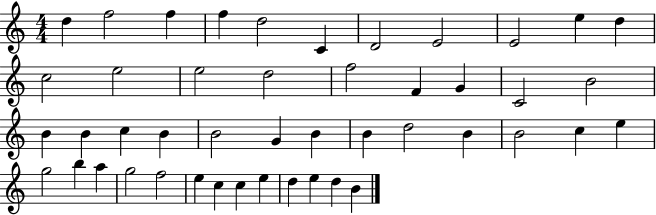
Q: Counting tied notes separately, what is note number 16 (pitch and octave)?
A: F5